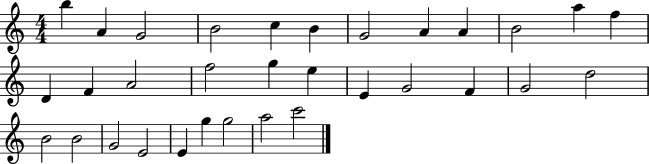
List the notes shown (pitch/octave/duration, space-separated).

B5/q A4/q G4/h B4/h C5/q B4/q G4/h A4/q A4/q B4/h A5/q F5/q D4/q F4/q A4/h F5/h G5/q E5/q E4/q G4/h F4/q G4/h D5/h B4/h B4/h G4/h E4/h E4/q G5/q G5/h A5/h C6/h